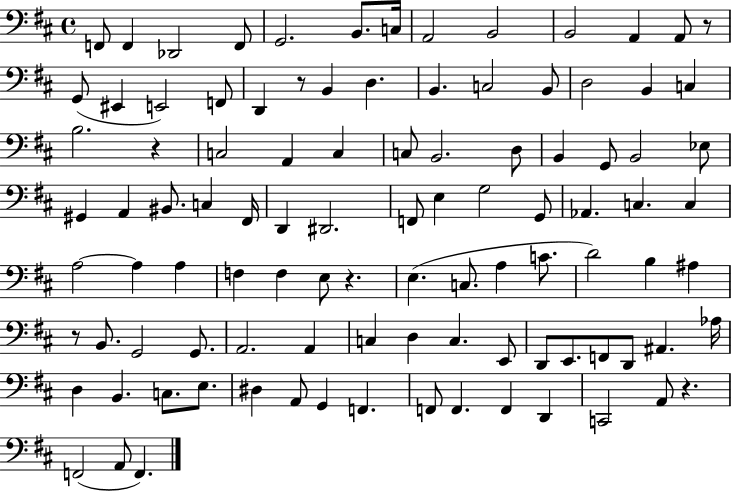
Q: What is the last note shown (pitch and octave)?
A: F2